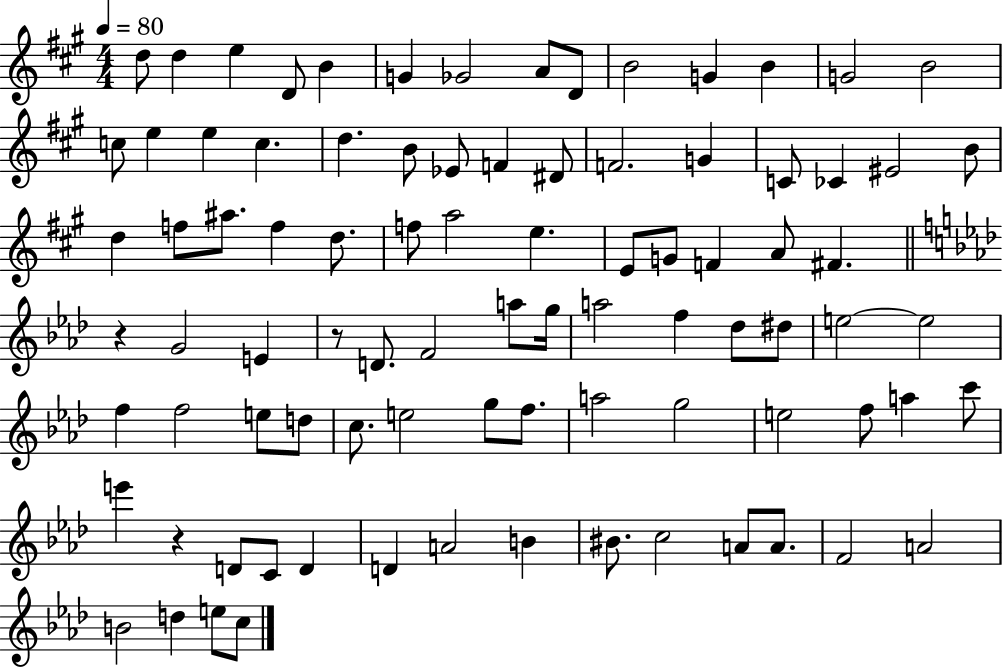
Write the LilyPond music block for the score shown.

{
  \clef treble
  \numericTimeSignature
  \time 4/4
  \key a \major
  \tempo 4 = 80
  d''8 d''4 e''4 d'8 b'4 | g'4 ges'2 a'8 d'8 | b'2 g'4 b'4 | g'2 b'2 | \break c''8 e''4 e''4 c''4. | d''4. b'8 ees'8 f'4 dis'8 | f'2. g'4 | c'8 ces'4 eis'2 b'8 | \break d''4 f''8 ais''8. f''4 d''8. | f''8 a''2 e''4. | e'8 g'8 f'4 a'8 fis'4. | \bar "||" \break \key aes \major r4 g'2 e'4 | r8 d'8. f'2 a''8 g''16 | a''2 f''4 des''8 dis''8 | e''2~ e''2 | \break f''4 f''2 e''8 d''8 | c''8. e''2 g''8 f''8. | a''2 g''2 | e''2 f''8 a''4 c'''8 | \break e'''4 r4 d'8 c'8 d'4 | d'4 a'2 b'4 | bis'8. c''2 a'8 a'8. | f'2 a'2 | \break b'2 d''4 e''8 c''8 | \bar "|."
}